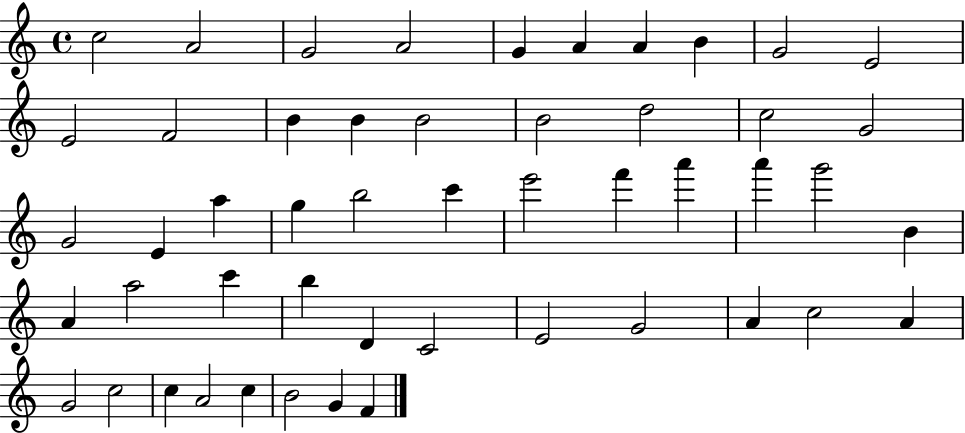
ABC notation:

X:1
T:
M:C
L:1/8
K:C
c4 A4 | G4 A4 | G2 A2 A2 B2 | G4 E4 |
E4 F4 | B2 B2 B4 | B4 d4 | c4 G4 |
G4 E2 a2 | g2 b4 c'2 | e'4 f'2 a'2 | a'2 g'4 B2 |
A2 a4 c'2 | b2 D2 C4 | E4 G4 | A2 c4 A2 |
G4 c4 | c2 A4 c2 | B4 G2 F2 |]